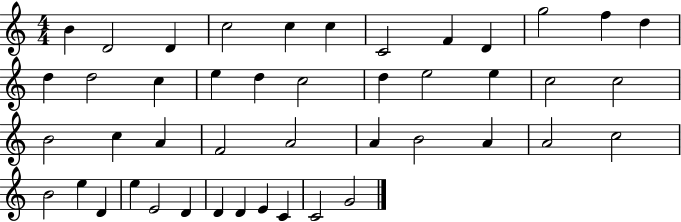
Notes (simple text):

B4/q D4/h D4/q C5/h C5/q C5/q C4/h F4/q D4/q G5/h F5/q D5/q D5/q D5/h C5/q E5/q D5/q C5/h D5/q E5/h E5/q C5/h C5/h B4/h C5/q A4/q F4/h A4/h A4/q B4/h A4/q A4/h C5/h B4/h E5/q D4/q E5/q E4/h D4/q D4/q D4/q E4/q C4/q C4/h G4/h